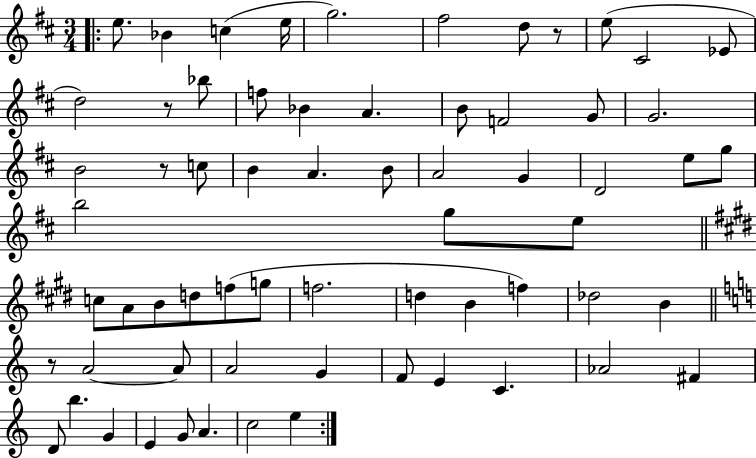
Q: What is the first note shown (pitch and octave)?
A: E5